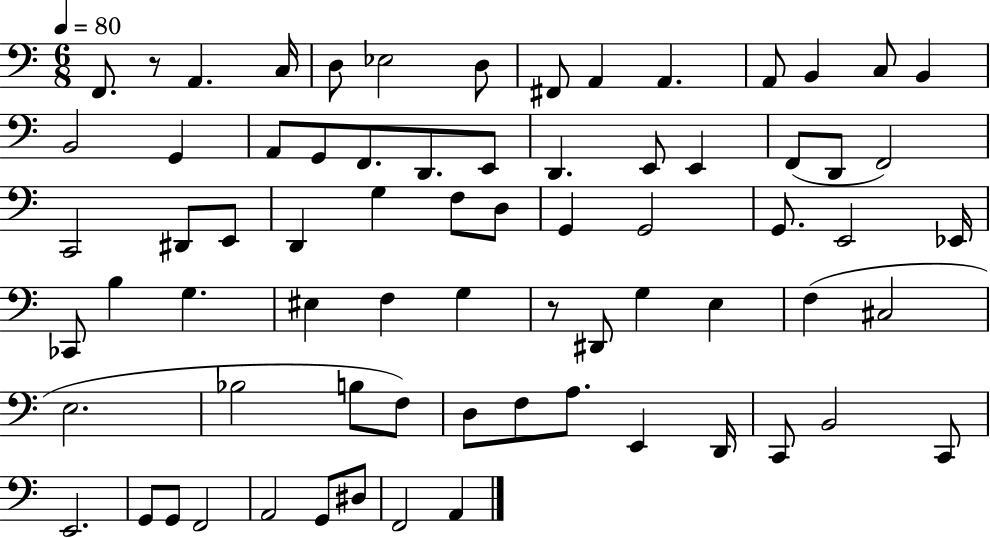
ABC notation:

X:1
T:
M:6/8
L:1/8
Q:1/4=80
K:C clef=bass
F,,3/2 z A,,3 C,/2 | D, _E,4 D, | ^F,, A,,2 A,,3 | A,, B,,2 C, B,,2 |
B,,4 G,,2 | A,, G,, F,,3/2 D,,3/2 E,, | D,,3 E,, E,,2 | (F,, D,, F,,4) |
C,,4 ^D,, E,, | D,,2 G,2 F, D, | G,,2 G,,4 | G,,3/2 E,,4 _E,,/2 |
_C,, B,2 G,3 | ^E,2 F,2 G,2 | z ^D,, G,2 E,2 | (F,2 ^C,4 |
E,6 | _B,4 =B, F,) | D, F, A,3/2 E,,2 D,,/2 | C,, B,,4 C,, |
E,,6 | G,, G,, F,,4 | A,,4 G,, ^D, | F,,4 A,,2 |]